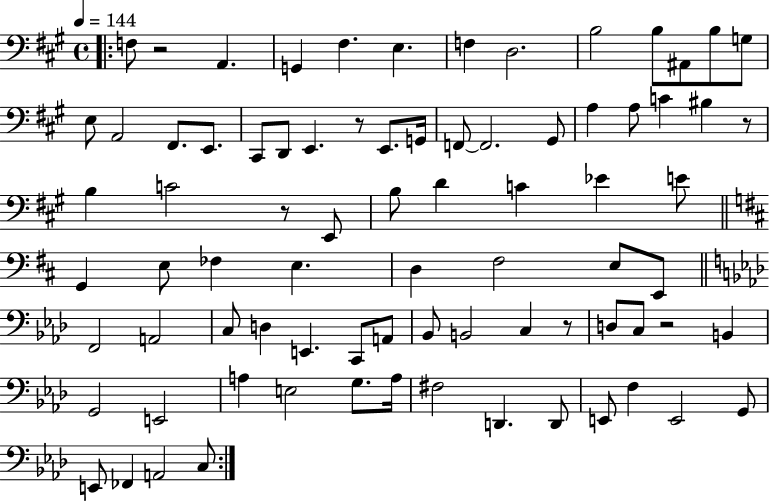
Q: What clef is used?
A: bass